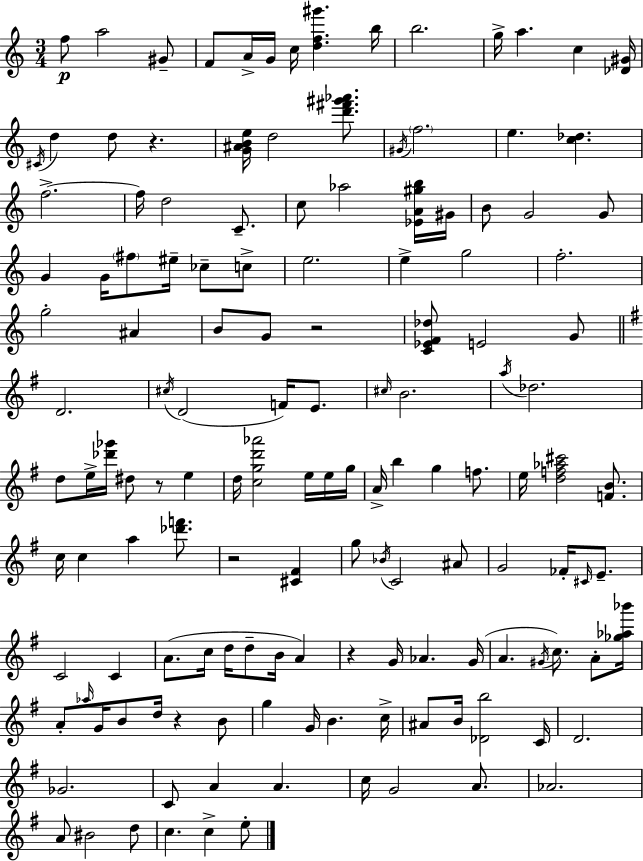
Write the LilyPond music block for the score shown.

{
  \clef treble
  \numericTimeSignature
  \time 3/4
  \key c \major
  f''8\p a''2 gis'8-- | f'8 a'16-> g'16 c''16 <d'' f'' gis'''>4. b''16 | b''2. | g''16-> a''4. c''4 <des' gis'>16 | \break \acciaccatura { cis'16 } d''4 d''8 r4. | <g' ais' b' e''>16 d''2 <d''' fis''' gis''' aes'''>8. | \acciaccatura { gis'16 } \parenthesize f''2. | e''4. <c'' des''>4. | \break f''2.->~ | f''16 d''2 c'8.-- | c''8 aes''2 <ees' a' gis'' b''>16 gis'16 | b'8 g'2 g'8 | \break g'4 g'16 \parenthesize fis''8 eis''16-- ces''8-- c''8-> | e''2. | e''4-> g''2 | f''2.-. | \break g''2-. ais'4 | b'8 g'8 r2 | <c' ees' f' des''>8 e'2 g'8 | \bar "||" \break \key g \major d'2. | \acciaccatura { cis''16 }( d'2 f'16) e'8. | \grace { cis''16 } b'2. | \acciaccatura { a''16 } des''2. | \break d''8 e''16-> <des''' ges'''>16 dis''8 r8 e''4 | d''16 <c'' g'' d''' aes'''>2 e''16 e''16 g''16 | a'16-> b''4 g''4 f''8. | e''16 <d'' f'' aes'' cis'''>2 <f' b'>8. | \break c''16 c''4 a''4 <des''' f'''>8. | r2 <cis' fis'>4 | g''8 \acciaccatura { bes'16 } c'2 ais'8 | g'2 fes'16-. \grace { cis'16 } e'8.-- | \break c'2 c'4 | a'8.( c''16 d''16 d''8-- b'16 a'4) | r4 g'16 aes'4. g'16( | a'4. \acciaccatura { gis'16 } c''8.) a'8-. <ges'' aes'' bes'''>16 | \break a'8-. \grace { aes''16 } g'16 b'8 d''16 r4 b'8 | g''4 g'16 b'4. c''16-> | ais'8 b'16 <des' b''>2 c'16 | d'2. | \break ges'2. | c'8 a'4 a'4. | c''16 g'2 a'8. | aes'2. | \break a'8 bis'2 d''8 | c''4. c''4-> e''8-. | \bar "|."
}